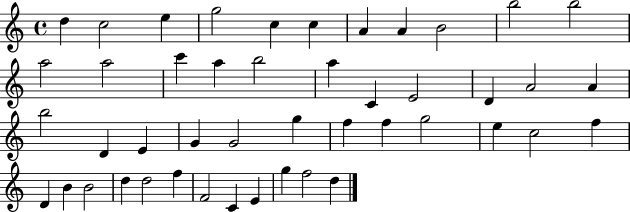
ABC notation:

X:1
T:
M:C
L:1/8
K:C
d2 c4 e2 | g4 c2 c2 | A2 A2 B4 | b4 b4 |
a4 a4 | c'2 a2 b4 | a2 C2 E4 | D2 A4 A2 |
b4 D2 E2 | G2 G4 g2 | f2 f2 g4 | e2 c4 f2 |
D2 B2 B4 | d2 d4 f2 | F4 C2 E2 | g2 f4 d2 |]